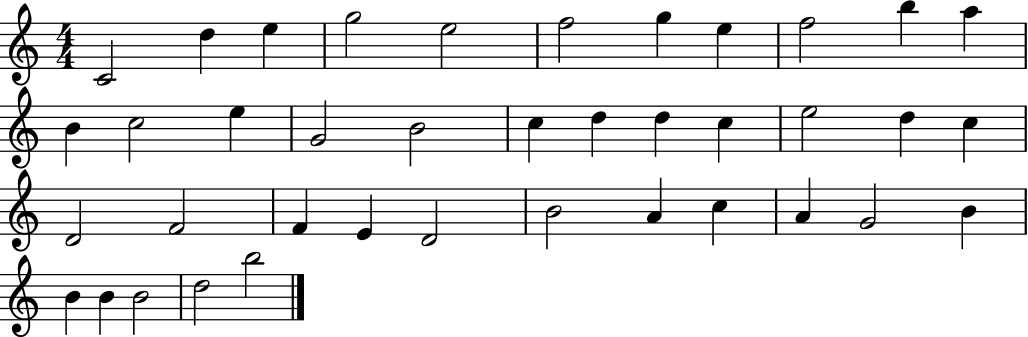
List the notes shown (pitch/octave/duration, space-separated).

C4/h D5/q E5/q G5/h E5/h F5/h G5/q E5/q F5/h B5/q A5/q B4/q C5/h E5/q G4/h B4/h C5/q D5/q D5/q C5/q E5/h D5/q C5/q D4/h F4/h F4/q E4/q D4/h B4/h A4/q C5/q A4/q G4/h B4/q B4/q B4/q B4/h D5/h B5/h